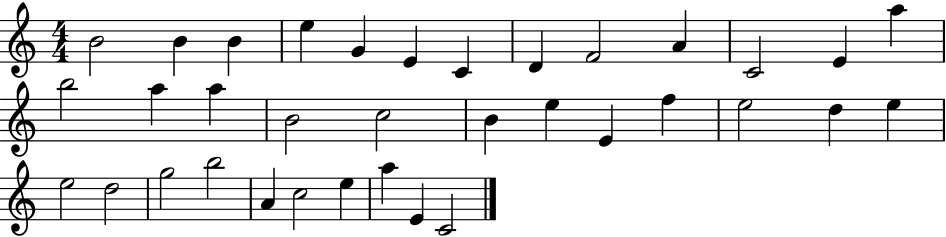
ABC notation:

X:1
T:
M:4/4
L:1/8
K:C
B4 B2 B2 | e2 G2 E2 C2 | D2 F4 A2 | C4 E2 a2 |
b4 a2 a2 | B4 c4 | B2 e2 E2 f2 | e4 d2 e2 |
e4 d4 | g4 b4 | A2 c4 e2 | a2 E2 C4 |]